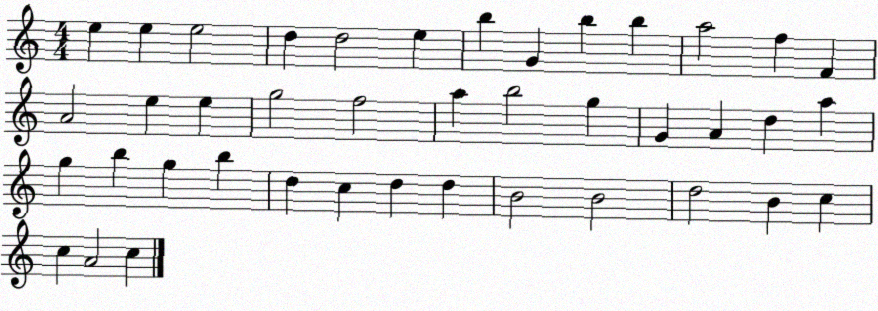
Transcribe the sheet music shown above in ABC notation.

X:1
T:
M:4/4
L:1/8
K:C
e2 e2 e4 | d2 d4 e2 | b2 G2 b2 b2 | a4 f2 F2 |
A4 e2 e2 | g4 f4 | a2 b4 g2 | G2 A2 d2 a2 |
g2 b2 g2 b2 | d2 c2 d2 d2 | B4 B4 | d4 B2 c2 |
c2 A4 c2 |]